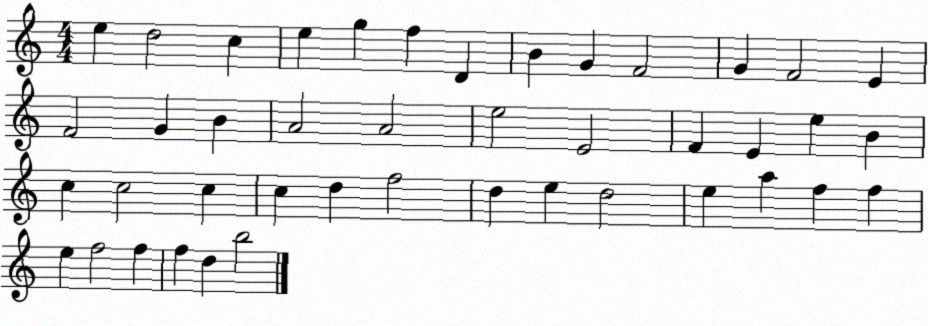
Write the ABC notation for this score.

X:1
T:
M:4/4
L:1/8
K:C
e2 d4 c2 | e2 g2 f2 D2 | B2 G2 F4 | G2 F4 E2 |
F4 G2 B2 | A4 A4 | e4 E4 | F2 E2 e2 B2 |
c2 c4 c2 | c2 d2 f4 | d2 e2 d4 | e2 a2 f2 f2 |
e2 f4 f2 | f2 d2 b4 |]